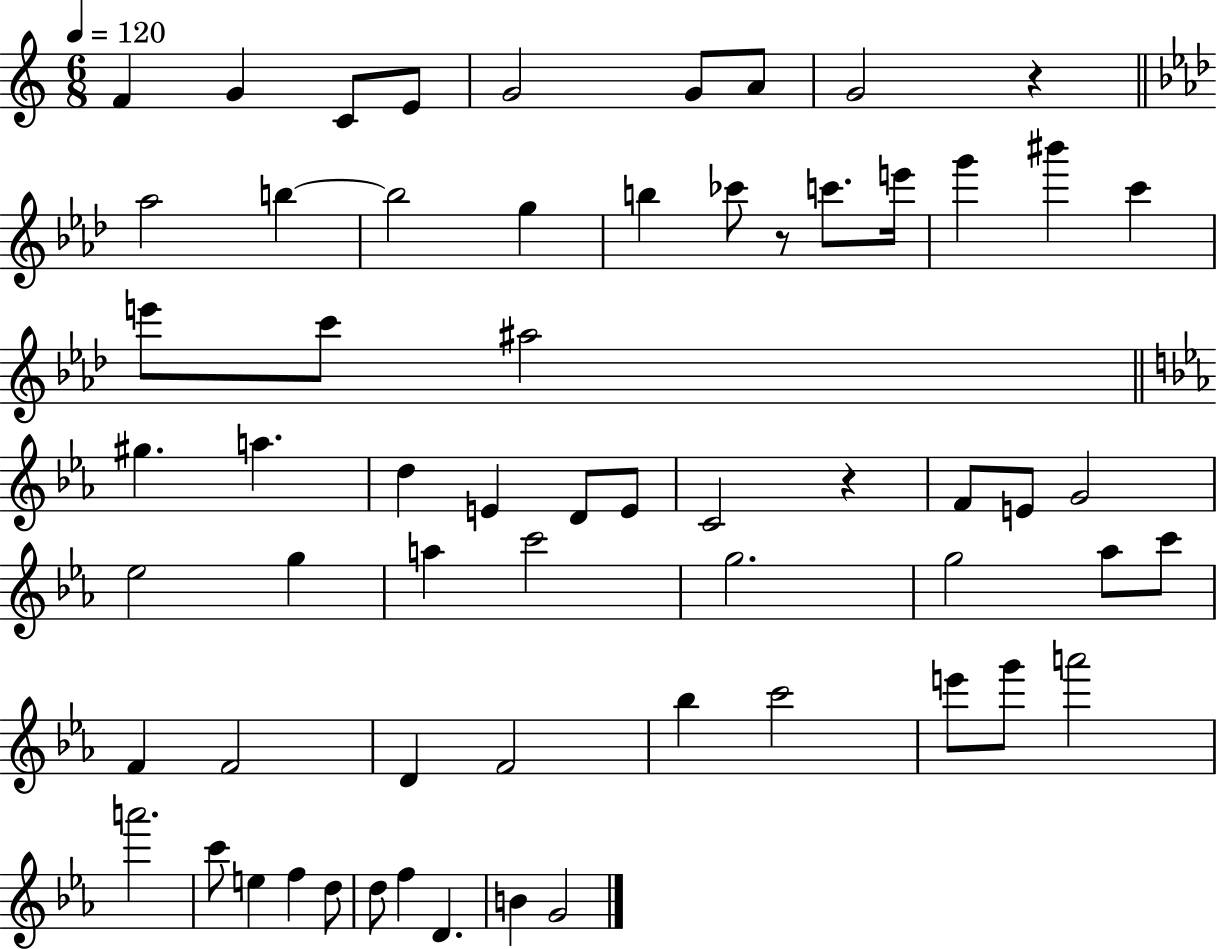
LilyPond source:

{
  \clef treble
  \numericTimeSignature
  \time 6/8
  \key c \major
  \tempo 4 = 120
  f'4 g'4 c'8 e'8 | g'2 g'8 a'8 | g'2 r4 | \bar "||" \break \key aes \major aes''2 b''4~ | b''2 g''4 | b''4 ces'''8 r8 c'''8. e'''16 | g'''4 bis'''4 c'''4 | \break e'''8 c'''8 ais''2 | \bar "||" \break \key ees \major gis''4. a''4. | d''4 e'4 d'8 e'8 | c'2 r4 | f'8 e'8 g'2 | \break ees''2 g''4 | a''4 c'''2 | g''2. | g''2 aes''8 c'''8 | \break f'4 f'2 | d'4 f'2 | bes''4 c'''2 | e'''8 g'''8 a'''2 | \break a'''2. | c'''8 e''4 f''4 d''8 | d''8 f''4 d'4. | b'4 g'2 | \break \bar "|."
}